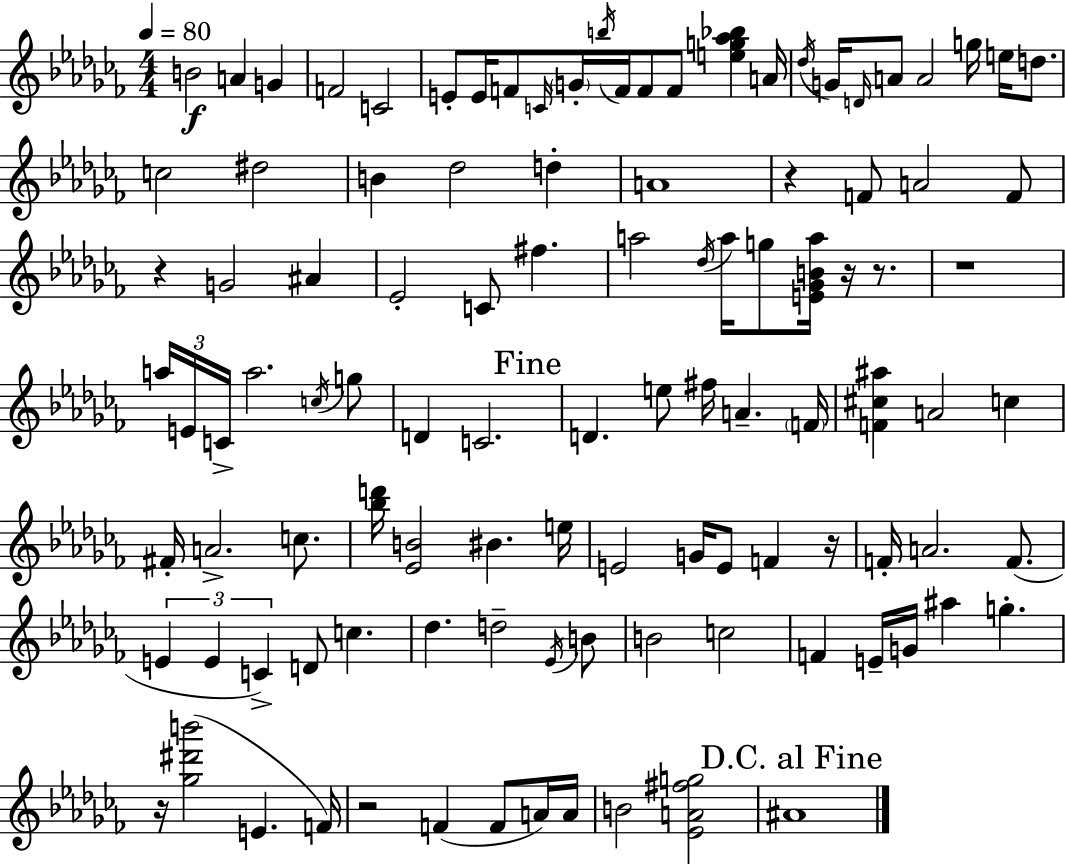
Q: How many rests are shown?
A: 8